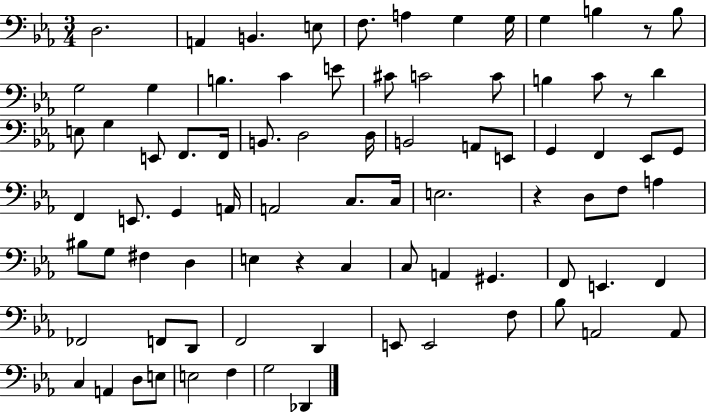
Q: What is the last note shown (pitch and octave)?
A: Db2